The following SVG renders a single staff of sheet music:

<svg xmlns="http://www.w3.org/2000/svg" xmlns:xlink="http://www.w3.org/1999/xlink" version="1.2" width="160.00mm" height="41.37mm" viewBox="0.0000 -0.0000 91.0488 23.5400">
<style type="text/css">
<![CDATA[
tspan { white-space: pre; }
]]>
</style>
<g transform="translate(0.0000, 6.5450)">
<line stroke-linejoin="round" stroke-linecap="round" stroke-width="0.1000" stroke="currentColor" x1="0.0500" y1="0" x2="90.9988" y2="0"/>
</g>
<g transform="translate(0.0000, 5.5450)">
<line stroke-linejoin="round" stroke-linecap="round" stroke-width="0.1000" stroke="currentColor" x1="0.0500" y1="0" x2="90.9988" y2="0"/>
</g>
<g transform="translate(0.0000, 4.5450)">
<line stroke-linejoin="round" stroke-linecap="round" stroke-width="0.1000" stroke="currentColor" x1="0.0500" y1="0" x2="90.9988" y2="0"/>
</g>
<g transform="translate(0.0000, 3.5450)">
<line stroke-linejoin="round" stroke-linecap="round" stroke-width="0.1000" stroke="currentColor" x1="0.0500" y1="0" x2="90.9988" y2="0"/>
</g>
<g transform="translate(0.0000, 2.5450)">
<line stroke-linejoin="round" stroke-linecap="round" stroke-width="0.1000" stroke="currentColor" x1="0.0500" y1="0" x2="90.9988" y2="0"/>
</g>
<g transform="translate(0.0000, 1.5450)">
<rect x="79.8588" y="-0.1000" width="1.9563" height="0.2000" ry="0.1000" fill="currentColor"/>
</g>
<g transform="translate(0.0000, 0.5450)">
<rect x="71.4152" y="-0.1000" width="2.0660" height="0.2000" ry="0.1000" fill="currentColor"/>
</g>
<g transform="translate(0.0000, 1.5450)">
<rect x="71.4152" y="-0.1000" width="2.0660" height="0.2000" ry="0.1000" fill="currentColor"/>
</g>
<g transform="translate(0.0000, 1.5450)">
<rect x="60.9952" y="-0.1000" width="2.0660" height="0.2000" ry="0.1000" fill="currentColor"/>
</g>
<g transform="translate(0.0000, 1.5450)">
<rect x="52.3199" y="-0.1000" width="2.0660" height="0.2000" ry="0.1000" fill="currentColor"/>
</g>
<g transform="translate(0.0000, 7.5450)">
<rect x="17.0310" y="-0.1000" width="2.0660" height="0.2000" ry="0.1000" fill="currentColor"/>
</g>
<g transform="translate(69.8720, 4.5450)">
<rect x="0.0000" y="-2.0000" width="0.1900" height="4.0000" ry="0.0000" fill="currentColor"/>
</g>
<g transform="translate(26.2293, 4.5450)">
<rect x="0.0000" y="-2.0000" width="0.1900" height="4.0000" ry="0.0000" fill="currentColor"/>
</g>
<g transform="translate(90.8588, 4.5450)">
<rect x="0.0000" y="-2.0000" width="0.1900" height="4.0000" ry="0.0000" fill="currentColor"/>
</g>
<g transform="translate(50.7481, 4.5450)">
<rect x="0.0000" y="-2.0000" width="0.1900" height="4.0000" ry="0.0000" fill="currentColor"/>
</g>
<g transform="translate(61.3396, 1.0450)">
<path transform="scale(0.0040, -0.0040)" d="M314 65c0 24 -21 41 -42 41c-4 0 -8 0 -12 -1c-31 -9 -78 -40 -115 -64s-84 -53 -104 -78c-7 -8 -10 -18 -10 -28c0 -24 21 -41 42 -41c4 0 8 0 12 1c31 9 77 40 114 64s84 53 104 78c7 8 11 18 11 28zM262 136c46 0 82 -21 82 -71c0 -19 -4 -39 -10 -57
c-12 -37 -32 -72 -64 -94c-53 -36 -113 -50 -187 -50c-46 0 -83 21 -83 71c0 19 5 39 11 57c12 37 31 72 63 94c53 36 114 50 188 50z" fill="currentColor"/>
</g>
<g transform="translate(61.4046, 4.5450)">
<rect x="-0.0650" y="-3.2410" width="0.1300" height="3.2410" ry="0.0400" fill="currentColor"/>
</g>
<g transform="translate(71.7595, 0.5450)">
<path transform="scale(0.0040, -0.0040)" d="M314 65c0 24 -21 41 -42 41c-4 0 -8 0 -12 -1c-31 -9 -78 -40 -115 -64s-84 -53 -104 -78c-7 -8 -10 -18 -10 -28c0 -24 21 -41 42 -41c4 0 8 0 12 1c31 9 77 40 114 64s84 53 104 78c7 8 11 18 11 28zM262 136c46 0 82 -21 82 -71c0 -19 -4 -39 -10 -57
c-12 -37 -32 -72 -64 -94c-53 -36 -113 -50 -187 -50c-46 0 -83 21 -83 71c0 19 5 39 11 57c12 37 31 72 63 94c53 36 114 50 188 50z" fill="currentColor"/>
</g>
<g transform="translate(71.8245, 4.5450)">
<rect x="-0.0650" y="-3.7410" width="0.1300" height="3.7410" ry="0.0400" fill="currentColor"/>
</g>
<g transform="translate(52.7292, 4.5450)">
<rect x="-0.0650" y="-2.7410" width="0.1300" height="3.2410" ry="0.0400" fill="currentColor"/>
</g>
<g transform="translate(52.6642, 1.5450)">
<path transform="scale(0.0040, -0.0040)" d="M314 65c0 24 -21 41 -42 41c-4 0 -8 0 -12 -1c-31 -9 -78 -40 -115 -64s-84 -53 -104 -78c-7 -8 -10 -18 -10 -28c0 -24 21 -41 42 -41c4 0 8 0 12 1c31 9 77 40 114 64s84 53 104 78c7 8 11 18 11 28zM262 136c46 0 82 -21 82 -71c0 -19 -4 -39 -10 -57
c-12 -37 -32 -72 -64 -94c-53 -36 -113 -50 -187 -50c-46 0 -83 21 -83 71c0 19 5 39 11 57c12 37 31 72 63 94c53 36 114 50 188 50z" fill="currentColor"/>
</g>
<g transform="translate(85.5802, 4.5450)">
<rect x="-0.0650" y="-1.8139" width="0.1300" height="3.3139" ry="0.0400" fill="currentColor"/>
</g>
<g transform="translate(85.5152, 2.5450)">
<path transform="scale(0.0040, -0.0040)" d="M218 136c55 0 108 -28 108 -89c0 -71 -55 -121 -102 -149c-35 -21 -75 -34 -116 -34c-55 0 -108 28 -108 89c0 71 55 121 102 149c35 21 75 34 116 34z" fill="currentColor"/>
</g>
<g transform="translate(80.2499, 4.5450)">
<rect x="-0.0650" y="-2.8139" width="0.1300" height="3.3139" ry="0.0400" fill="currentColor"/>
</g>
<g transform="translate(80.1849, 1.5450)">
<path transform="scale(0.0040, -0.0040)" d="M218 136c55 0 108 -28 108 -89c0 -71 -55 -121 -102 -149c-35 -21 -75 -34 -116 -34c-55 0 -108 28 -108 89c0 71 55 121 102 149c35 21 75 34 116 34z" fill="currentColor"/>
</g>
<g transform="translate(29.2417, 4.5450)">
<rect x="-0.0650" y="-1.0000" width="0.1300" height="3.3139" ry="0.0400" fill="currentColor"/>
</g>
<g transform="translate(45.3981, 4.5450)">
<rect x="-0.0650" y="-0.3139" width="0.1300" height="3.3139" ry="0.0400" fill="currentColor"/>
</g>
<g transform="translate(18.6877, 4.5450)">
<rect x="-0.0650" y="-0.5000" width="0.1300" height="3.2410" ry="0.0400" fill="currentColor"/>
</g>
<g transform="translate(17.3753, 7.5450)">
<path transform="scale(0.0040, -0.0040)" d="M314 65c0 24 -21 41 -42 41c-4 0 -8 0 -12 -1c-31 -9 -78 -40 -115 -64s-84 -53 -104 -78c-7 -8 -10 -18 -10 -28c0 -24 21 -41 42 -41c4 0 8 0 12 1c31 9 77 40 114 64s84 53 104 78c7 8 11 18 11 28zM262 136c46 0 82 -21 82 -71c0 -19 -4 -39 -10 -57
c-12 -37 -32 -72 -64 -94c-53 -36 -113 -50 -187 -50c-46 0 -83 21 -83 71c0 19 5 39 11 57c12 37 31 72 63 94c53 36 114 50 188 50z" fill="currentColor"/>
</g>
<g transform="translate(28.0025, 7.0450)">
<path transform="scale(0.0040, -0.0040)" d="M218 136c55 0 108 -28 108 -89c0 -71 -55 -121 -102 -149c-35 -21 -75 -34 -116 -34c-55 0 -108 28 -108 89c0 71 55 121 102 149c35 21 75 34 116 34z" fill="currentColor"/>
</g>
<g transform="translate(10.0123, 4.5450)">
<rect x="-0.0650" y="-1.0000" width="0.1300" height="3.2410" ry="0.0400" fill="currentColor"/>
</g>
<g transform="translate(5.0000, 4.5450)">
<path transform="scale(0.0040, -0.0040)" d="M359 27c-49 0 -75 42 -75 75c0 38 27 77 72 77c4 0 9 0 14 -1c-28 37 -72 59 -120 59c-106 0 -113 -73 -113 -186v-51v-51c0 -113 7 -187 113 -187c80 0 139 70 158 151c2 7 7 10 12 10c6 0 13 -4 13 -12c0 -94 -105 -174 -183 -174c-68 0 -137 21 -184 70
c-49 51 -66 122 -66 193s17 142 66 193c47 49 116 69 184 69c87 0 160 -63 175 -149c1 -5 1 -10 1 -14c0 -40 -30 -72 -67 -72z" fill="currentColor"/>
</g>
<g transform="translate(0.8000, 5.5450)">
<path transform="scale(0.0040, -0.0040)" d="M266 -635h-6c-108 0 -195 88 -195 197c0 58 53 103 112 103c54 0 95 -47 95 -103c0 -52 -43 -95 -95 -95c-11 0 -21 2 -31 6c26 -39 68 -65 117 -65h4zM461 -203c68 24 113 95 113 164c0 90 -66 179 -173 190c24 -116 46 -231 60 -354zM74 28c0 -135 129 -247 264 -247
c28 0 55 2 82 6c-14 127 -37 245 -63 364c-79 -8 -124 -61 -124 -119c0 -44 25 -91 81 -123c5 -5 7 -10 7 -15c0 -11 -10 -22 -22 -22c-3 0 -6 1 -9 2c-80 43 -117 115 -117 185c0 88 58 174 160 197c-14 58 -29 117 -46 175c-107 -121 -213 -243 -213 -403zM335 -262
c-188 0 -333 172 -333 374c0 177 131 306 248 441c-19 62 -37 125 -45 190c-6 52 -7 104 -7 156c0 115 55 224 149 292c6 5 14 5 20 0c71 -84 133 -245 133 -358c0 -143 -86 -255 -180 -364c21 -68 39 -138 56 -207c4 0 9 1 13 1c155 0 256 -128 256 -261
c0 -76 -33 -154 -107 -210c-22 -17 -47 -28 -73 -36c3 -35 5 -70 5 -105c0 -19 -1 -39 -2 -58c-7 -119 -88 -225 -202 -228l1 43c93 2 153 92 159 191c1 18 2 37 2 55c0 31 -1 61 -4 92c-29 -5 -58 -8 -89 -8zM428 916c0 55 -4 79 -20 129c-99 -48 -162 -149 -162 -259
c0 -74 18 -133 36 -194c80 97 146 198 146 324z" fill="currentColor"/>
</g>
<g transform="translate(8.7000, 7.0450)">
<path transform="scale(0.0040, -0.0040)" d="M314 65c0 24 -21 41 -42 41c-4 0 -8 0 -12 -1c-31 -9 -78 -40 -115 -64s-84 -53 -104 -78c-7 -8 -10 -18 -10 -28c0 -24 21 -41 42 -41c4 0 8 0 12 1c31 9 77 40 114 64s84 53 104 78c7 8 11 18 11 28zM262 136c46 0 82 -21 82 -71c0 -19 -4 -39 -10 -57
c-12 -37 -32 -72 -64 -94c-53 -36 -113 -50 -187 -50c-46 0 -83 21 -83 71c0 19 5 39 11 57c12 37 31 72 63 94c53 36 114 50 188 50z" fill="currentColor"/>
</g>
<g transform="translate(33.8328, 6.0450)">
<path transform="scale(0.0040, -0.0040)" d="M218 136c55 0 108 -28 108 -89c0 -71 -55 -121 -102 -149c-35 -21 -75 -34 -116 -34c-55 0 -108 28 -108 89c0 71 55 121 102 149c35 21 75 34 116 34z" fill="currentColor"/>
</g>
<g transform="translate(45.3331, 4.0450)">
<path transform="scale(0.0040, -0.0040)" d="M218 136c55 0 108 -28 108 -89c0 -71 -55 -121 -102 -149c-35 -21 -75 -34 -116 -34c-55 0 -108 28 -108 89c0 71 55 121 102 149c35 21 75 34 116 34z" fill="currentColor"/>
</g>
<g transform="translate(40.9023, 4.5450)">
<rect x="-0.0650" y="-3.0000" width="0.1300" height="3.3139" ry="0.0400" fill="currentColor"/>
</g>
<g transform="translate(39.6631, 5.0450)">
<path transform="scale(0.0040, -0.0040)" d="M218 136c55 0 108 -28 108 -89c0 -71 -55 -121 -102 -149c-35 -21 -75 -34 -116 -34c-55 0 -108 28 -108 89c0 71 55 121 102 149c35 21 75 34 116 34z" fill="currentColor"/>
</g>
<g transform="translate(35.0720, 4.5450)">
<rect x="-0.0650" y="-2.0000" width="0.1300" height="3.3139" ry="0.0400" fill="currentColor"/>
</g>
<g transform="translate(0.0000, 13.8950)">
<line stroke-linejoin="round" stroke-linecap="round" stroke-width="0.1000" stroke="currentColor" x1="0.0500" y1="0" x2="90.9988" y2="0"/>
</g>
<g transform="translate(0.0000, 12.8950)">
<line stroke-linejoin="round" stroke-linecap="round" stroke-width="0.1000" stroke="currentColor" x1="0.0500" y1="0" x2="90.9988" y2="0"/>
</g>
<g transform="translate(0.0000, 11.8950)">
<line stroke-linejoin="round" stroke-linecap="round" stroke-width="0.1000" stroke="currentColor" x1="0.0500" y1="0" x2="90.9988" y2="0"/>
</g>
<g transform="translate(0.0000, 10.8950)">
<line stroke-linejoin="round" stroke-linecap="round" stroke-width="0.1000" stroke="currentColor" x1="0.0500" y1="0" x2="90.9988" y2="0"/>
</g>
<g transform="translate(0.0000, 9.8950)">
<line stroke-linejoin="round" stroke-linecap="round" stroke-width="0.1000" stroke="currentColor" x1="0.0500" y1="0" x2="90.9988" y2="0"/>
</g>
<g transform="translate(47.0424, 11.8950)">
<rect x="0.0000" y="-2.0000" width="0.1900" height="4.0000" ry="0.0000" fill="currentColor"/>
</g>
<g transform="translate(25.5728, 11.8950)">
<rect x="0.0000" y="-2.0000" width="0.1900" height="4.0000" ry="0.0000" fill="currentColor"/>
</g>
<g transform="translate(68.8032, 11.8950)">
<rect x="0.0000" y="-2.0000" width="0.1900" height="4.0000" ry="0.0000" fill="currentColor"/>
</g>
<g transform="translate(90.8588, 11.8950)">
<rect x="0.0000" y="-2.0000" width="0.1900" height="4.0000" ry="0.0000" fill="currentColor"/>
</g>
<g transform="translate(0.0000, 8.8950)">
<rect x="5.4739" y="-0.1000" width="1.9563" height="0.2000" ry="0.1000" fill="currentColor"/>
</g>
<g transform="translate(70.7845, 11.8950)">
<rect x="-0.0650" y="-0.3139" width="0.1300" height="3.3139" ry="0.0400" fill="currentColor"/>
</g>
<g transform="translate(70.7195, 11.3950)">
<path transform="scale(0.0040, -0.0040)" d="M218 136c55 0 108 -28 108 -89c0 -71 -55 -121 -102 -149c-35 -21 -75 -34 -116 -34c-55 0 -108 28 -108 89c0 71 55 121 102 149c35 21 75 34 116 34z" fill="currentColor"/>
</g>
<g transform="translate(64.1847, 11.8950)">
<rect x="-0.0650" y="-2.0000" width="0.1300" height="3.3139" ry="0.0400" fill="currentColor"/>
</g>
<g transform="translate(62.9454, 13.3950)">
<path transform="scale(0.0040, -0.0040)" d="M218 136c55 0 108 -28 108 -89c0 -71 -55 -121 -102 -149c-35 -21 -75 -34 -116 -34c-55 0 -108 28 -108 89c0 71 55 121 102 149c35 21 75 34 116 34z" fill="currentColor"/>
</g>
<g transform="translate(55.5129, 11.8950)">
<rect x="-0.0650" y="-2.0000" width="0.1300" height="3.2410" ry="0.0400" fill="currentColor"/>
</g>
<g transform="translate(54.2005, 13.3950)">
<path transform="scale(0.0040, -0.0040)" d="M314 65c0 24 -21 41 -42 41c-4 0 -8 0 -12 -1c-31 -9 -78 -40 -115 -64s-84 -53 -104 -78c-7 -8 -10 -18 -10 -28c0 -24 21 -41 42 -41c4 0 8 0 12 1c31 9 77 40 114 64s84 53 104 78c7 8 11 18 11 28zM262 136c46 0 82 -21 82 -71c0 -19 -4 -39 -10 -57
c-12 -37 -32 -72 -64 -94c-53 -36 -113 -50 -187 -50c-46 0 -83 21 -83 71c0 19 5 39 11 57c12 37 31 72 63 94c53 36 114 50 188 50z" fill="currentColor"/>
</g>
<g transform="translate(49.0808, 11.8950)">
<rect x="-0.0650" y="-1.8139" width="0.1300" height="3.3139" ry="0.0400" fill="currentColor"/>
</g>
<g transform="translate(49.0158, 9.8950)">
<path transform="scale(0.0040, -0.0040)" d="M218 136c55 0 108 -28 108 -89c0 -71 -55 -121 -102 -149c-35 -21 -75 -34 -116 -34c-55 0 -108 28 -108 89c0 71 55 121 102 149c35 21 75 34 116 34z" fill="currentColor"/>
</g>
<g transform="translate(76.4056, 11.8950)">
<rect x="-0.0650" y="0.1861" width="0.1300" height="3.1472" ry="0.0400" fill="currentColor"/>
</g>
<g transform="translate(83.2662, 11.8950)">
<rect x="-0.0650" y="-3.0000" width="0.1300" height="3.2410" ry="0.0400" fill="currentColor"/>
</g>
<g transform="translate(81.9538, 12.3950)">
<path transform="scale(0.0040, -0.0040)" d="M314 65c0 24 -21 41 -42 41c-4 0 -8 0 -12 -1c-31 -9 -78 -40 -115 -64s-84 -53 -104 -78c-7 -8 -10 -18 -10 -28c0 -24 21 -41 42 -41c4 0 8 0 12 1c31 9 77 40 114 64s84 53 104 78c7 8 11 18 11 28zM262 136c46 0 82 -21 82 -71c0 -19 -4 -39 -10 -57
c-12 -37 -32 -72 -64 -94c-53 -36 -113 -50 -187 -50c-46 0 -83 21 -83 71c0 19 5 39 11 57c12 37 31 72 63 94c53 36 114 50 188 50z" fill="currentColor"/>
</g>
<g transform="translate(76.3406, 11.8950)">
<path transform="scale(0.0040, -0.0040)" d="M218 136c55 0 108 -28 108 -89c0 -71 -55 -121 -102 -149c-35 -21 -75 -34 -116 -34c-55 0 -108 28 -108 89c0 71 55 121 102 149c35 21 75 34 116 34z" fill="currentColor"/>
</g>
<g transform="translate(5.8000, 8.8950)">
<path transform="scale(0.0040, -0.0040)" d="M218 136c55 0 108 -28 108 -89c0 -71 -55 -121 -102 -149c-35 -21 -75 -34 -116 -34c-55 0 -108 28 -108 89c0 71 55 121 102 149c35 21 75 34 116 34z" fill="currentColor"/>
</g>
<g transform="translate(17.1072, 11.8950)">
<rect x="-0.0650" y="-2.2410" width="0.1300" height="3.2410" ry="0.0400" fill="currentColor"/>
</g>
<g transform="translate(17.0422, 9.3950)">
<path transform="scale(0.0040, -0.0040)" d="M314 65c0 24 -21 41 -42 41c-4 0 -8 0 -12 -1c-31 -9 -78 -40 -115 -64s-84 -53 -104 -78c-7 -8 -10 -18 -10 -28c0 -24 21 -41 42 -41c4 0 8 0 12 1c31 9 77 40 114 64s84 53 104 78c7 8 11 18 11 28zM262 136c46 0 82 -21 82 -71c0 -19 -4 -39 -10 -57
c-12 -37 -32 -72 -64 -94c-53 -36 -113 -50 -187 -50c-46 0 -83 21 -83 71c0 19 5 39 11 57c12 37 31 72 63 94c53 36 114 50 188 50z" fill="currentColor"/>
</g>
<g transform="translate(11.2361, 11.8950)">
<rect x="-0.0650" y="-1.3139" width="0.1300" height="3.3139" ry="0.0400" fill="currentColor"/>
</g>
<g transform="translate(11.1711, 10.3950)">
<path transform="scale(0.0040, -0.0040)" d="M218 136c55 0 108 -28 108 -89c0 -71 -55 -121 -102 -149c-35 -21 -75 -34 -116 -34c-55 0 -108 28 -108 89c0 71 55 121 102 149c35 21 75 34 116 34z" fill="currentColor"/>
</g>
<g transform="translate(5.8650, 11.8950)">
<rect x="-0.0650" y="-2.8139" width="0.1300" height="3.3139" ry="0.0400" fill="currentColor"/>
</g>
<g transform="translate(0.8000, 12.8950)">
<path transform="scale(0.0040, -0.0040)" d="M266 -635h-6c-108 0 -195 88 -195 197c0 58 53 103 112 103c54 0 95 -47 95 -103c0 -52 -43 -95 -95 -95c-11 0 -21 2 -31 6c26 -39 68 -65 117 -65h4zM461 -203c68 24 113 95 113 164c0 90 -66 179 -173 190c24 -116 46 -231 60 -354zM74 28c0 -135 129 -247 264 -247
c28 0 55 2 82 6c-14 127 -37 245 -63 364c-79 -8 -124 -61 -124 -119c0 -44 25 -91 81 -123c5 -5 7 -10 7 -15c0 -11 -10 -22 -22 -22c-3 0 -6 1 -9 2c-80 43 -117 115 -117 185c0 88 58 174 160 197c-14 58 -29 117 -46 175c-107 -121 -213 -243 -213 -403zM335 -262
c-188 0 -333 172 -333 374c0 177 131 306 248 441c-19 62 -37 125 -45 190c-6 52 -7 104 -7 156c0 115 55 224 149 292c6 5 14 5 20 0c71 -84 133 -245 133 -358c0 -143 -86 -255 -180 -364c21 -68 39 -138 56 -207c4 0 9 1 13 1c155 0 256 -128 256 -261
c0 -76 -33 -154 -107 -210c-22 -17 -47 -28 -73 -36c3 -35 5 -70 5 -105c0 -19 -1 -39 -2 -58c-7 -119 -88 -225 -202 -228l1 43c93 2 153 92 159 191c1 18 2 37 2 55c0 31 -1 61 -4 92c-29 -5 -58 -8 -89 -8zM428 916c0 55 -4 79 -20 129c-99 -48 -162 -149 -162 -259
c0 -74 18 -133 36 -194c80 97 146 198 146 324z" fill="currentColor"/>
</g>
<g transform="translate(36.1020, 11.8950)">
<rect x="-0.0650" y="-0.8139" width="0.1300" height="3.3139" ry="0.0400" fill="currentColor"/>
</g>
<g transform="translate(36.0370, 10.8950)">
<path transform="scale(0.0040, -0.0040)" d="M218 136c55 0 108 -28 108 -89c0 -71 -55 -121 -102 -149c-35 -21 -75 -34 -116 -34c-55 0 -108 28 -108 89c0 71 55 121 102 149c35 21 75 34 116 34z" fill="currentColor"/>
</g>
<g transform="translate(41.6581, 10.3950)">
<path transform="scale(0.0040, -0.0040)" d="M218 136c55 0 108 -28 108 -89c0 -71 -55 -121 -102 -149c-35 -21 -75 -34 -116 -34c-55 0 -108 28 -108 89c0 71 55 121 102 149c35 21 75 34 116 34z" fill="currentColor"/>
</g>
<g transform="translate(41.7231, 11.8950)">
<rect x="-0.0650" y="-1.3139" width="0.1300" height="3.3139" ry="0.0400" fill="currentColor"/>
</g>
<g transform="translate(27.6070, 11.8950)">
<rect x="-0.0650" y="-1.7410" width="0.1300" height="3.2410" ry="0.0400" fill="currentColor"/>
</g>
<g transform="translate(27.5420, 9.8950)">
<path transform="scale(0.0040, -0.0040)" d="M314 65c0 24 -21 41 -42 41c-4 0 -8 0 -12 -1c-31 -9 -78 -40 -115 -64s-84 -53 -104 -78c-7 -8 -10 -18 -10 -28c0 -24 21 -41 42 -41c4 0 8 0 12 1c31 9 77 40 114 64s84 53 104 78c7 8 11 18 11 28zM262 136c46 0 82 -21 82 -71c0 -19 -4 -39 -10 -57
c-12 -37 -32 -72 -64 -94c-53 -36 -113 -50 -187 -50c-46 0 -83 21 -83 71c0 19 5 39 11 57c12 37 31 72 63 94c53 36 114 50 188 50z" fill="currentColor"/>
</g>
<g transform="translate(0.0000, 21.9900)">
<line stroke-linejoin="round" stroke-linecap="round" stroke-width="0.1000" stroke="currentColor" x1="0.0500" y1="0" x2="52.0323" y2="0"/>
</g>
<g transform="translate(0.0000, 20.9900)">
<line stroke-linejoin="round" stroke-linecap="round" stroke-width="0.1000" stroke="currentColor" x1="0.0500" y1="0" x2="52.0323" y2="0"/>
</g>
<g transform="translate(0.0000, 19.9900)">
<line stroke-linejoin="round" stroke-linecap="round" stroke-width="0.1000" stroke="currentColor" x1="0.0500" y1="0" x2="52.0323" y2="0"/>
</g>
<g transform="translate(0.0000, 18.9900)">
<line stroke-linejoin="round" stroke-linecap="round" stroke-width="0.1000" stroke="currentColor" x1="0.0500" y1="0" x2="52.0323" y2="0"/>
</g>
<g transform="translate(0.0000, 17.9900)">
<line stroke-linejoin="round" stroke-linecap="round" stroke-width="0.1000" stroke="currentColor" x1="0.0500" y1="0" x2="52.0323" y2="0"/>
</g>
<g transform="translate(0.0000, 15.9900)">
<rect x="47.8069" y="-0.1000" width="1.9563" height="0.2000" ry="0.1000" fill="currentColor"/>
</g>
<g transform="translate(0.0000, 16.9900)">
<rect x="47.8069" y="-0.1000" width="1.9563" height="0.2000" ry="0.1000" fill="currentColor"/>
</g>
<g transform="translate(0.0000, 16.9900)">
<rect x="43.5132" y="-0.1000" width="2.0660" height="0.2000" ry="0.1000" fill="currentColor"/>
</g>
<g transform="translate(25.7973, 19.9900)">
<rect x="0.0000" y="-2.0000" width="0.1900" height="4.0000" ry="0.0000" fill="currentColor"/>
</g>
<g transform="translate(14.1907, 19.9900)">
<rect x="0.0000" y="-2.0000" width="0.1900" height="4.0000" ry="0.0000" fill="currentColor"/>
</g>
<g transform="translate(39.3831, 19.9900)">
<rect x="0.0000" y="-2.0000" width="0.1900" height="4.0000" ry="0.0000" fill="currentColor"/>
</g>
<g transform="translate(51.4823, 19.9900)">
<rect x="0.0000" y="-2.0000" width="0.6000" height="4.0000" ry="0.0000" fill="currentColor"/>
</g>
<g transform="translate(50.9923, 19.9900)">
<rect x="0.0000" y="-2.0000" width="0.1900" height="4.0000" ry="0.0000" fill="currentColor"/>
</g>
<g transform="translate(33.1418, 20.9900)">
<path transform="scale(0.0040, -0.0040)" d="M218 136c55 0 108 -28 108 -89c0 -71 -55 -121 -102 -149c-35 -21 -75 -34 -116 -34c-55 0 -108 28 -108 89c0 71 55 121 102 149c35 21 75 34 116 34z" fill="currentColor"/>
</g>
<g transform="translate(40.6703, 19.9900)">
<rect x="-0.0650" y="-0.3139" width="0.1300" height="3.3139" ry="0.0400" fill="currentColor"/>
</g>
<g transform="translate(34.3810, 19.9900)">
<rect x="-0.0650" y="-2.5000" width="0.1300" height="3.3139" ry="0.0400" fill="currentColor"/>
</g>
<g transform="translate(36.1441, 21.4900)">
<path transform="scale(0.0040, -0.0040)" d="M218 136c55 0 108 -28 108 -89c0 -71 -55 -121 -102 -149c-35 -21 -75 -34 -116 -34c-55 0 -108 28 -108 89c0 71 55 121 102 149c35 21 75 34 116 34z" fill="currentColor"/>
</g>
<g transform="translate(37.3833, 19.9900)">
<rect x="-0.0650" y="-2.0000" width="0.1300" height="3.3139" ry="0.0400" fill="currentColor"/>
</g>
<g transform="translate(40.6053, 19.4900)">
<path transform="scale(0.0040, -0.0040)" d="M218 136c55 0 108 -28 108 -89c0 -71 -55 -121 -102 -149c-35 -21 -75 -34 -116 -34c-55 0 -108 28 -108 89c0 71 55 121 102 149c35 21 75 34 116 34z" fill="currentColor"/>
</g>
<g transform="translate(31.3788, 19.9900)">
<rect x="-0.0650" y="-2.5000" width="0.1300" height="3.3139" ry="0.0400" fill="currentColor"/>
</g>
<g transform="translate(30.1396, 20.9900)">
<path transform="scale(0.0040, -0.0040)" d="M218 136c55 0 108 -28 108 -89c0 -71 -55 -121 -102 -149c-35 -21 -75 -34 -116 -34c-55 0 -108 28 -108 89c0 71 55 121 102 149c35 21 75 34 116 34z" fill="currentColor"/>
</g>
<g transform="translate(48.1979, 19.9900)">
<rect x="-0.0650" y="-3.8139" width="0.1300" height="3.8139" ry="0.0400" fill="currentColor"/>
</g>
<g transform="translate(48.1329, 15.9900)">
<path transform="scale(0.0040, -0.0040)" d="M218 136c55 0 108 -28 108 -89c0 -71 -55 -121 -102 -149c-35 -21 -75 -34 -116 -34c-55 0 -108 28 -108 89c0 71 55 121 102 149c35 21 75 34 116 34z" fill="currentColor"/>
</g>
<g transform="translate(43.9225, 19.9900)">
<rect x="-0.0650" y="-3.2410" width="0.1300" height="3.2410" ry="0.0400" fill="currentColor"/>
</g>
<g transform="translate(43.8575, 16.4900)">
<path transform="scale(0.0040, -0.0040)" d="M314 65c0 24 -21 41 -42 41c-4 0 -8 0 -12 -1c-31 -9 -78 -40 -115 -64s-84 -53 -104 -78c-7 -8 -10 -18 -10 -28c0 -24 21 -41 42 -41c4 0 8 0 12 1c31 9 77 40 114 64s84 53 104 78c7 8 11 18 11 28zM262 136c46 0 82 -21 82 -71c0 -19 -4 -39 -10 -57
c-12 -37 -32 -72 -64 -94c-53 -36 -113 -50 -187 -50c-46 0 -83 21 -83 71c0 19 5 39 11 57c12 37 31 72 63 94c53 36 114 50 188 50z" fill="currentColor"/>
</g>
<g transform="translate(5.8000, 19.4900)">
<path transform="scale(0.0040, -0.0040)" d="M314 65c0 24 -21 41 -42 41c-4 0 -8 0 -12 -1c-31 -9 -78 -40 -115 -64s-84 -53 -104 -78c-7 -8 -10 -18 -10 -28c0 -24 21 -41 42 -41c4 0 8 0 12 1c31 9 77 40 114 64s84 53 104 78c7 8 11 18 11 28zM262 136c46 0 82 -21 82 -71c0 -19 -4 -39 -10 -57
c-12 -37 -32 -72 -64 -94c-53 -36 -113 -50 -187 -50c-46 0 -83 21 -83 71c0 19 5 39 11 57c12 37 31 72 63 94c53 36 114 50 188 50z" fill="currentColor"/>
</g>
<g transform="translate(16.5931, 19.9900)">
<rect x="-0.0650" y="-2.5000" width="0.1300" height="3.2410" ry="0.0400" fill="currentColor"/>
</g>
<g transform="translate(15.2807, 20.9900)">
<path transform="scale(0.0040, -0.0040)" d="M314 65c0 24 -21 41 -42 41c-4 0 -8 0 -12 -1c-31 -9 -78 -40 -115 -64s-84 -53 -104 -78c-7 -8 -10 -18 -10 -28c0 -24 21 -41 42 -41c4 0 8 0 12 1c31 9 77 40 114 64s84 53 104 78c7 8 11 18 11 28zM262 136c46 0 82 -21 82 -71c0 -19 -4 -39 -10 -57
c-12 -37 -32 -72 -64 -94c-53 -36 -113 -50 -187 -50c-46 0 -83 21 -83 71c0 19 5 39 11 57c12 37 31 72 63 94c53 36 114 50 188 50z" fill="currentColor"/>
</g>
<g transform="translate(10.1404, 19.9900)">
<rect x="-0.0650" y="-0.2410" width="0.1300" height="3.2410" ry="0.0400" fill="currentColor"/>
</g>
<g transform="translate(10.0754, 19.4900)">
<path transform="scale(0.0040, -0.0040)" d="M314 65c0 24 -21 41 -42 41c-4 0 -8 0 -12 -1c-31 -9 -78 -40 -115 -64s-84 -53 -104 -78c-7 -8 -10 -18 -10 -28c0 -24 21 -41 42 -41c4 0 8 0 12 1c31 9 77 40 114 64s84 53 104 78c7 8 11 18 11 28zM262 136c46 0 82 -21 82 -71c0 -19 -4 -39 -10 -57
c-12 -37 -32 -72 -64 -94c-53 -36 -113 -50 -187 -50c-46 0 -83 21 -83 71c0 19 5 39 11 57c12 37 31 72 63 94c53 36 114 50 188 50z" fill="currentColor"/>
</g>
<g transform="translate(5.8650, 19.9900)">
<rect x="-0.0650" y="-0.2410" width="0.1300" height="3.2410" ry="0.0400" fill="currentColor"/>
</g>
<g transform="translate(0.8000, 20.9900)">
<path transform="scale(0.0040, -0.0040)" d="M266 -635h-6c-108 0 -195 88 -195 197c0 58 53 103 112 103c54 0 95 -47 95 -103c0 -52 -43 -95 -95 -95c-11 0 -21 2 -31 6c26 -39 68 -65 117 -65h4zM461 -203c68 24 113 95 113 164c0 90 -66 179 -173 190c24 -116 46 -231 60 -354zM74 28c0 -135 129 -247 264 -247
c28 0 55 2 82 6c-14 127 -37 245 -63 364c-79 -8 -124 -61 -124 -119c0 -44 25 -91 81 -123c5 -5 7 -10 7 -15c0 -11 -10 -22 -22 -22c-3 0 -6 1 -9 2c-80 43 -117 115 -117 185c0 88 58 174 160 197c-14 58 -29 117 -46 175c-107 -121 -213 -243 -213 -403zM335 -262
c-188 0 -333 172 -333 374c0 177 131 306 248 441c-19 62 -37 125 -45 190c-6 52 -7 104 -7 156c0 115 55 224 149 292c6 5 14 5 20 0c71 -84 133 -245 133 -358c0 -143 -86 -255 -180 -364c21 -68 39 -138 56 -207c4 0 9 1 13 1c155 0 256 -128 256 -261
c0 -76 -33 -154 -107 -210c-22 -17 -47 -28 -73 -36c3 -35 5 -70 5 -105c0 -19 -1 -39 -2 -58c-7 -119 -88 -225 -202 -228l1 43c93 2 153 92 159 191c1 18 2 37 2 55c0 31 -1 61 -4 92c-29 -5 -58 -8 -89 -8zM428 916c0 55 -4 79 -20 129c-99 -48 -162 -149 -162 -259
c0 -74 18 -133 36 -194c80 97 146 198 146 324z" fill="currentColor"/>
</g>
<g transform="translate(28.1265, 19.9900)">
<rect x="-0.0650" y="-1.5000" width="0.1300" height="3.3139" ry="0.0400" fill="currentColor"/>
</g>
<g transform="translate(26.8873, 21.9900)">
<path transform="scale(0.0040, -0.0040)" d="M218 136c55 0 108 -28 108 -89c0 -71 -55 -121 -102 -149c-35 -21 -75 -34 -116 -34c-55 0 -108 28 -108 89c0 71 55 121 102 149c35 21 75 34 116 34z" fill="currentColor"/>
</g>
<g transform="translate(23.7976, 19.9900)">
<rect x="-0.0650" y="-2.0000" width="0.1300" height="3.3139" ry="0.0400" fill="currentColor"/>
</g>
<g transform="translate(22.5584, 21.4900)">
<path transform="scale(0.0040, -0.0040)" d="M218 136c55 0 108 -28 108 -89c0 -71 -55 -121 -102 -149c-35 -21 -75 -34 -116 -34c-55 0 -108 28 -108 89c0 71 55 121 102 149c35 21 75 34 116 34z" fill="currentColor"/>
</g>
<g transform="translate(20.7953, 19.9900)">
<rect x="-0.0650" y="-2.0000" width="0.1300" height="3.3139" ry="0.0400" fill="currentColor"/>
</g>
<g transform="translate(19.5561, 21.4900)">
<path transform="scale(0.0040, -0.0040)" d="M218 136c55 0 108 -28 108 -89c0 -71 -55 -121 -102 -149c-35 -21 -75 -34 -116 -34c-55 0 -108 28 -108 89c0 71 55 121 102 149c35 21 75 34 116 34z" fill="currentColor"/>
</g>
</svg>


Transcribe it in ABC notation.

X:1
T:
M:C
L:1/8
K:C
D4 C4 | D2 F2 A2 c2 | a4 b4 | c'4 a2 f2 |
a2 e2 g4 | f4 d2 e2 | f2 F4 F2 | c2 B2 A4 |
c4 c4 | G4 F2 F2 | E2 G2 G2 F2 | c2 b4 c'2 |]